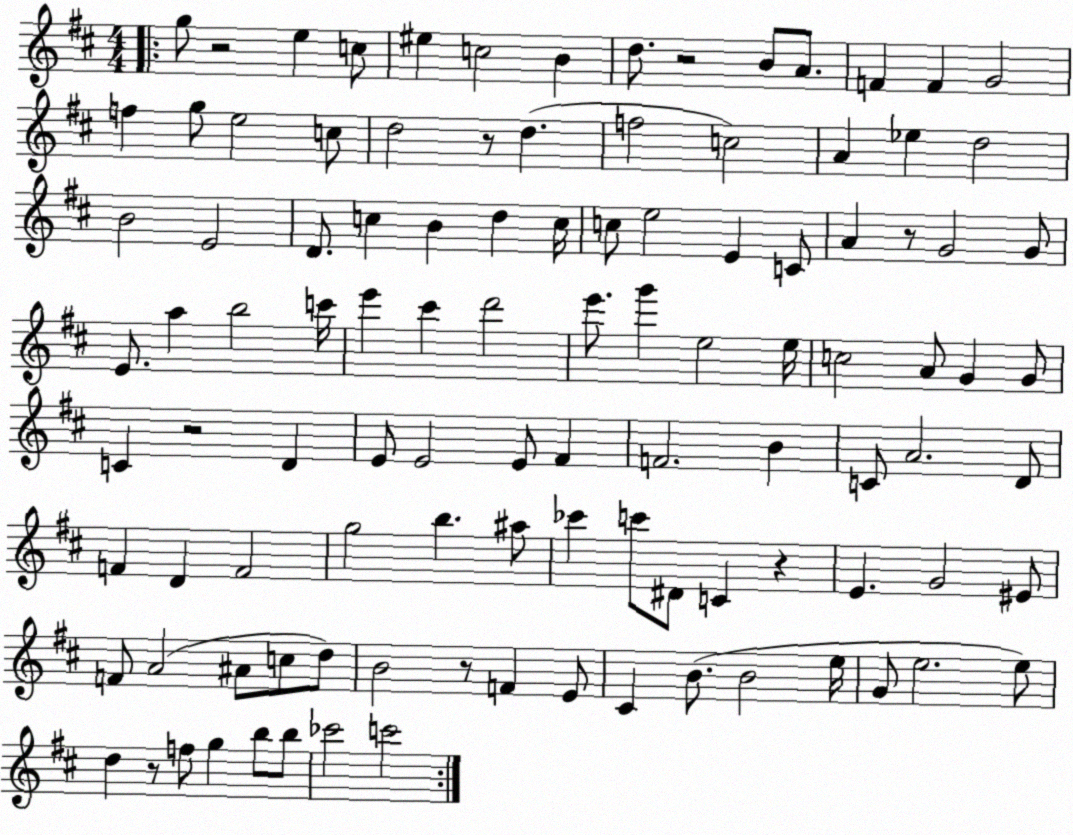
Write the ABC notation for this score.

X:1
T:
M:4/4
L:1/8
K:D
|: g z4 e2 =c | ^e2 =c4 B2 | d3/2 z4 B A3/2 | =F2 =F2 G4 |
=f2 g e4 =c | d4 z (d3 | =f4 =c4) | A2 _e2 d4 |
B4 E4 | D3/2 =c2 B2 d2 =c/2 | =c e4 E2 =C | A2 z G4 G |
E3/2 a2 b4 =c'/2 | e'2 c'2 d'4 | e'3/2 g'2 e4 e/2 | =c4 A G2 G |
=C2 z4 D2 | E E4 E F2 | =F6 B2 | =C A6 D |
=F2 D2 =F4 | g4 b3 ^a | _c'2 =c' ^D =C2 z2 | E3 G4 ^E |
=F (A4 ^A =c d) | B4 z =F2 E | C2 (B3/2 B4 e/2 | G e6 e) |
d2 z =f g2 b b | _c'4 =c'4 :|